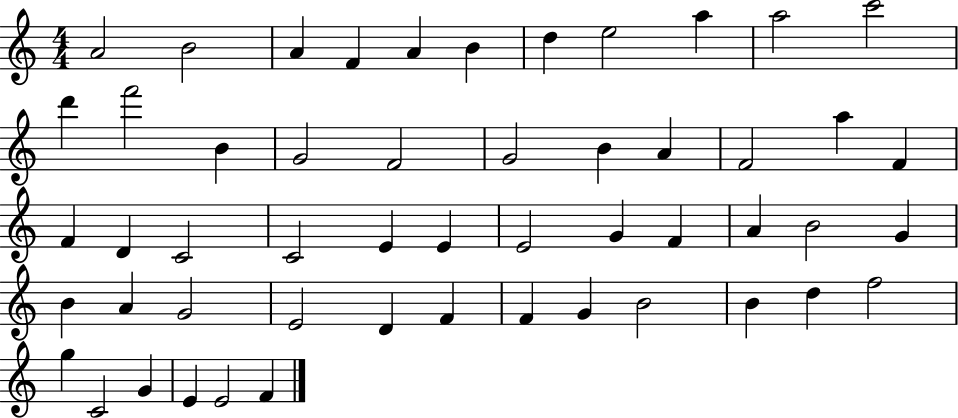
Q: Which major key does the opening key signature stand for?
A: C major